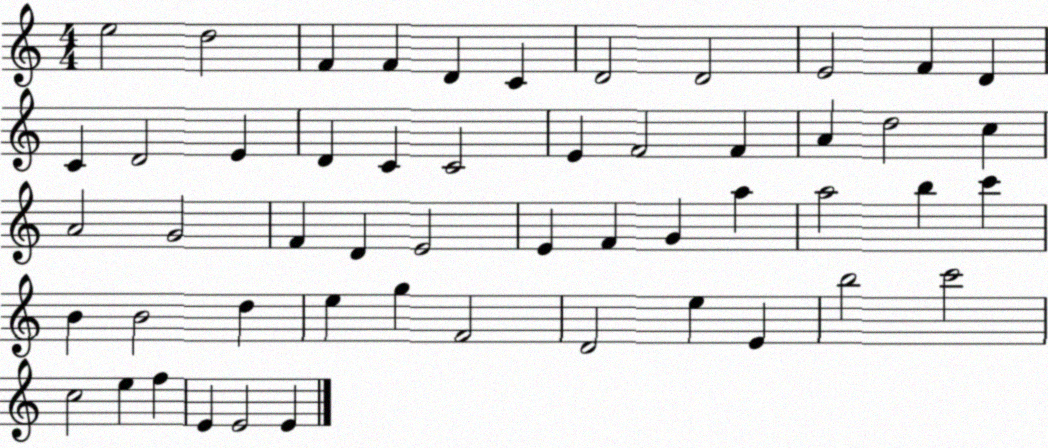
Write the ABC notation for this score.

X:1
T:
M:4/4
L:1/8
K:C
e4 d4 | F2 F2 D2 C2 | D4 D4 | E4 F2 D2 |
C2 D4 E2 | D2 C2 C4 | E2 F4 F2 | A2 d4 c2 |
A4 G4 | F2 D2 E4 | E2 F2 G2 a2 | a4 b2 c'2 |
B2 B4 d2 | e2 g2 F4 | D4 e2 E2 | b4 c'4 |
c4 e2 f2 | E2 E4 E2 |]